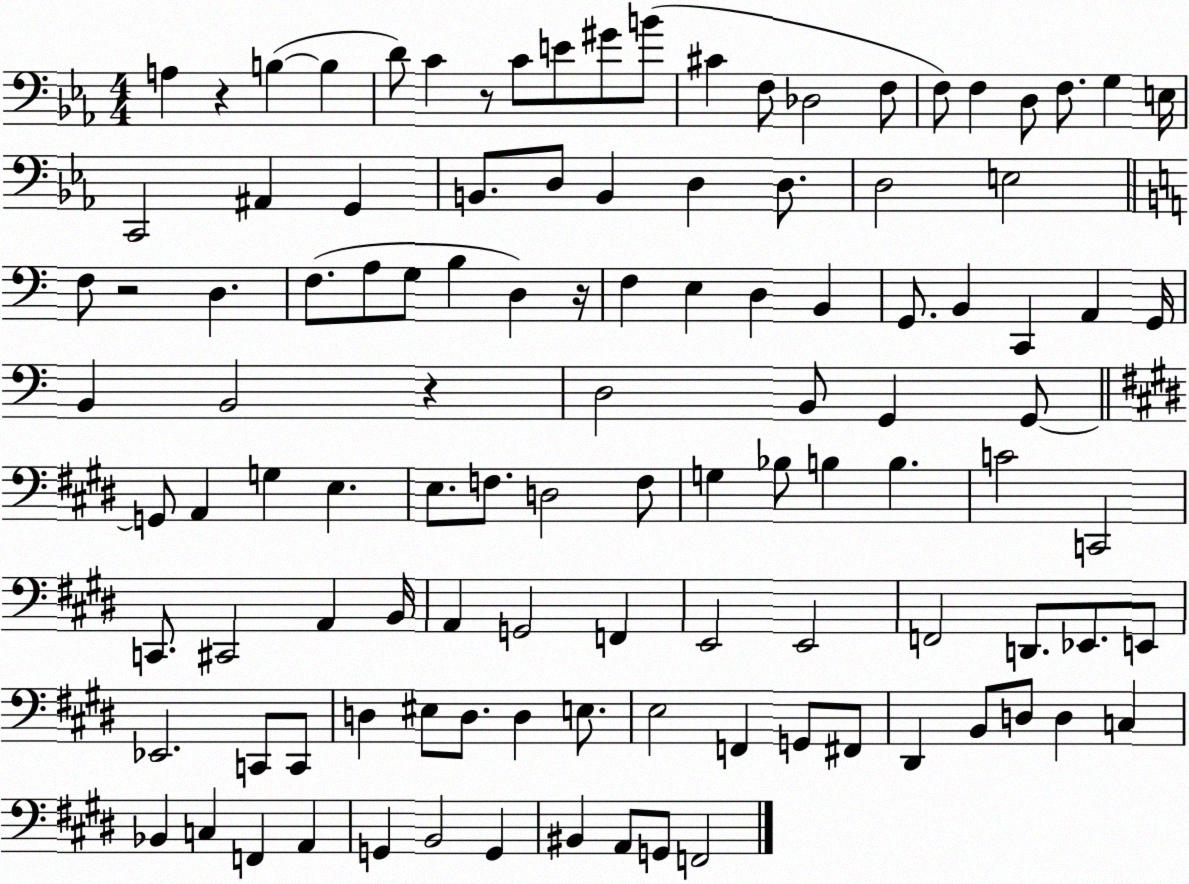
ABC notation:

X:1
T:
M:4/4
L:1/8
K:Eb clef=bass
=A,2 z2 (=B,2- =B,2 | D) C2 z C =E ^G (=B | ^C2 F, _D,4 F, | F,) F,2 D, F,3/2 G,2 =E,/2 |
C,,4 ^A,,2 G,,2 | =B,,3/2 D, =B,,2 D,2 D,3/2 | D,4 =E,4 ||
K:Am clef=bass
F, z4 D,3 | (F,3/2 A, G, B,2 D,2) z/2 | F,2 E,2 D,2 B,,2 | G,,3/2 B,,2 C,,2 A,,2 G,,/2 |
B,,2 B,,4 z2 | D,4 B,, G,,2 G,,- ||
K:E clef=bass
=G,, A,,2 =G,2 E,3 | E,3/2 =F,3/2 =D,4 =F, | =G,2 _B, =B,2 =B,3 | =C4 =C,,4 |
=C,,3/2 ^C,,4 A,,2 B,,/2 | A,,2 =G,,4 =F,,2 | E,,4 E,,4 | =F,,4 =D,,3/2 _E,,3/2 =E,, |
_E,,6 =C,, =C,, | =D,2 ^E, =D,3/2 =D,2 =E,3/2 | E,4 =F,,2 =G,, ^F,, | D,,2 B,, =D, =D,2 =C,2 |
_B,,2 =C,2 =F,,2 A,,2 | =G,,2 B,,4 =G,,2 | ^B,,2 A,, =G,, =F,,4 |]